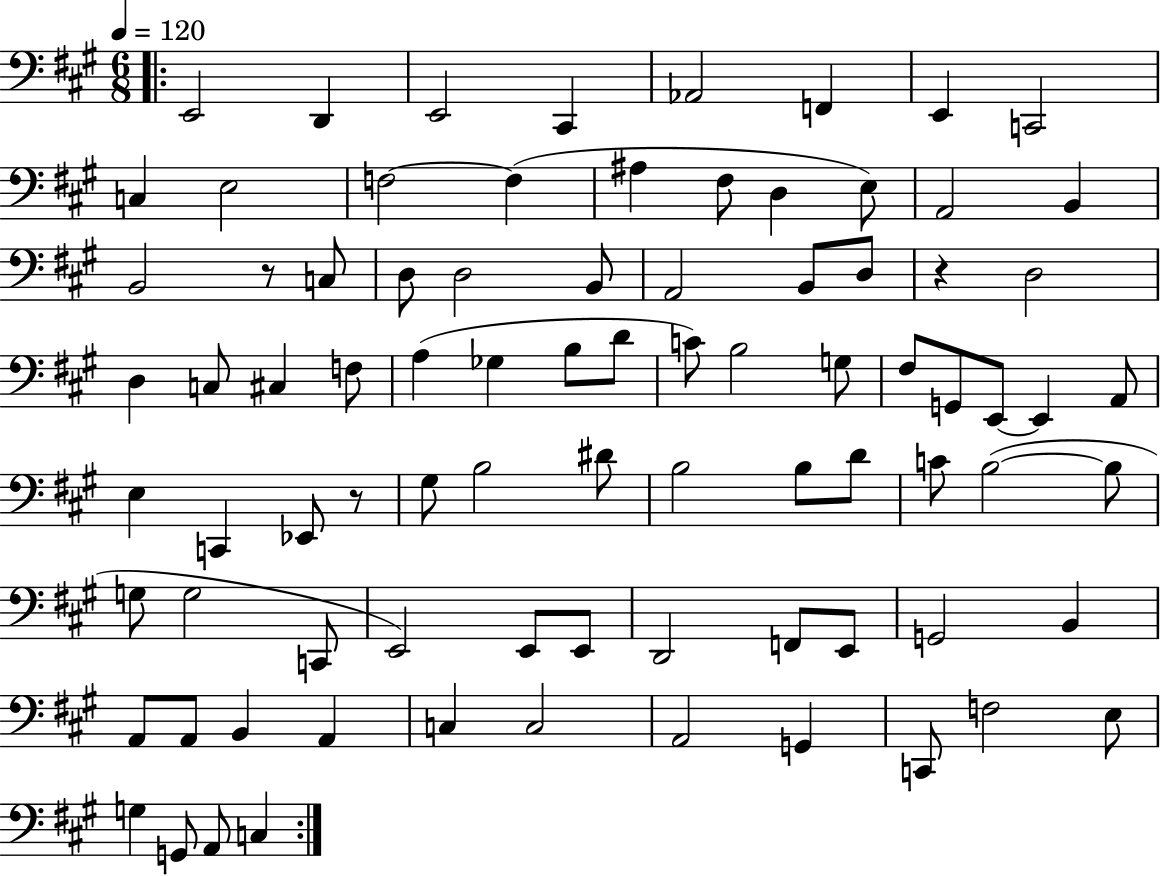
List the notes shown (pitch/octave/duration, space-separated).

E2/h D2/q E2/h C#2/q Ab2/h F2/q E2/q C2/h C3/q E3/h F3/h F3/q A#3/q F#3/e D3/q E3/e A2/h B2/q B2/h R/e C3/e D3/e D3/h B2/e A2/h B2/e D3/e R/q D3/h D3/q C3/e C#3/q F3/e A3/q Gb3/q B3/e D4/e C4/e B3/h G3/e F#3/e G2/e E2/e E2/q A2/e E3/q C2/q Eb2/e R/e G#3/e B3/h D#4/e B3/h B3/e D4/e C4/e B3/h B3/e G3/e G3/h C2/e E2/h E2/e E2/e D2/h F2/e E2/e G2/h B2/q A2/e A2/e B2/q A2/q C3/q C3/h A2/h G2/q C2/e F3/h E3/e G3/q G2/e A2/e C3/q